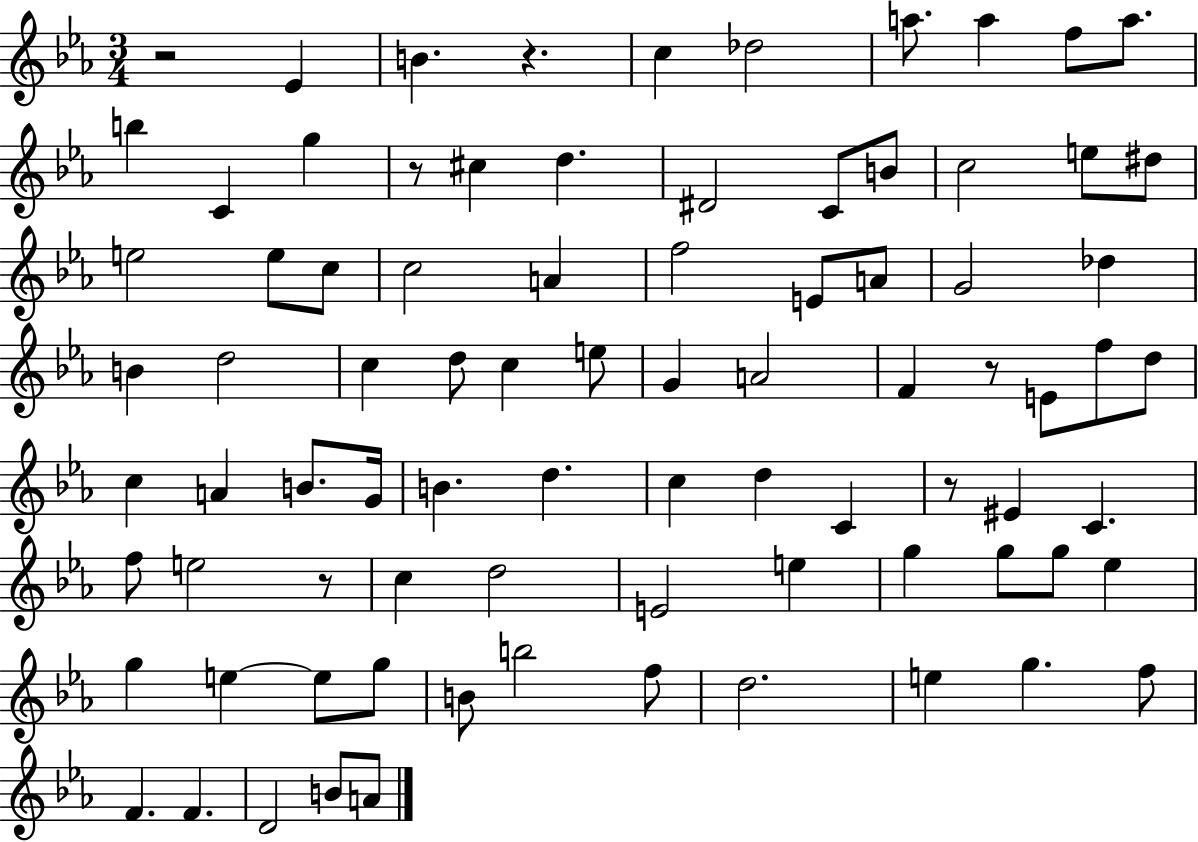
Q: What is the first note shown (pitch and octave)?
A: Eb4